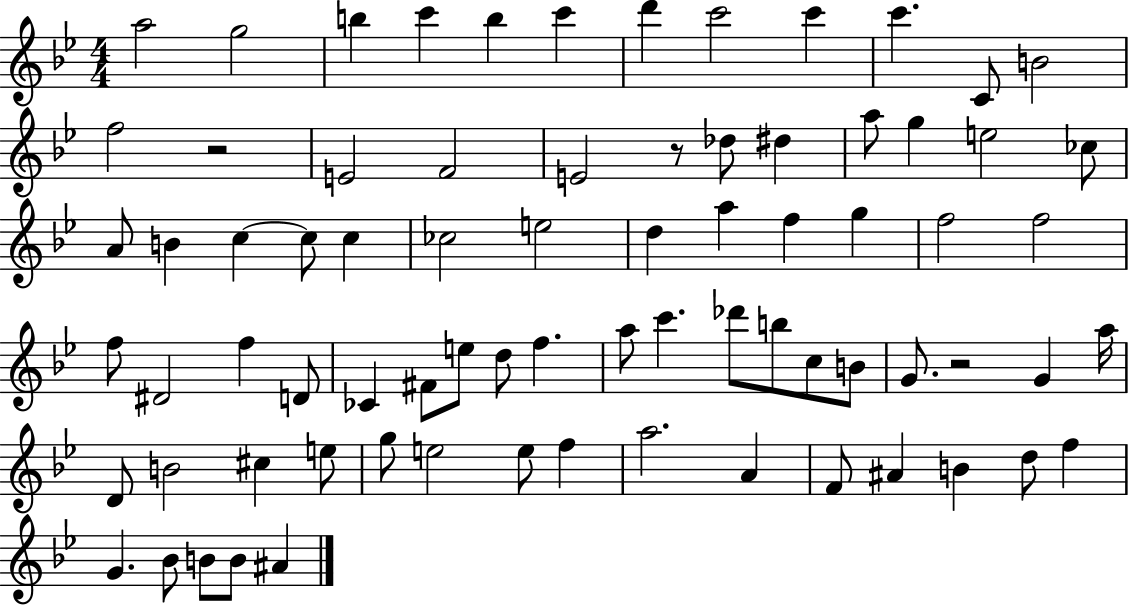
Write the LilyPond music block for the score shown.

{
  \clef treble
  \numericTimeSignature
  \time 4/4
  \key bes \major
  a''2 g''2 | b''4 c'''4 b''4 c'''4 | d'''4 c'''2 c'''4 | c'''4. c'8 b'2 | \break f''2 r2 | e'2 f'2 | e'2 r8 des''8 dis''4 | a''8 g''4 e''2 ces''8 | \break a'8 b'4 c''4~ c''8 c''4 | ces''2 e''2 | d''4 a''4 f''4 g''4 | f''2 f''2 | \break f''8 dis'2 f''4 d'8 | ces'4 fis'8 e''8 d''8 f''4. | a''8 c'''4. des'''8 b''8 c''8 b'8 | g'8. r2 g'4 a''16 | \break d'8 b'2 cis''4 e''8 | g''8 e''2 e''8 f''4 | a''2. a'4 | f'8 ais'4 b'4 d''8 f''4 | \break g'4. bes'8 b'8 b'8 ais'4 | \bar "|."
}